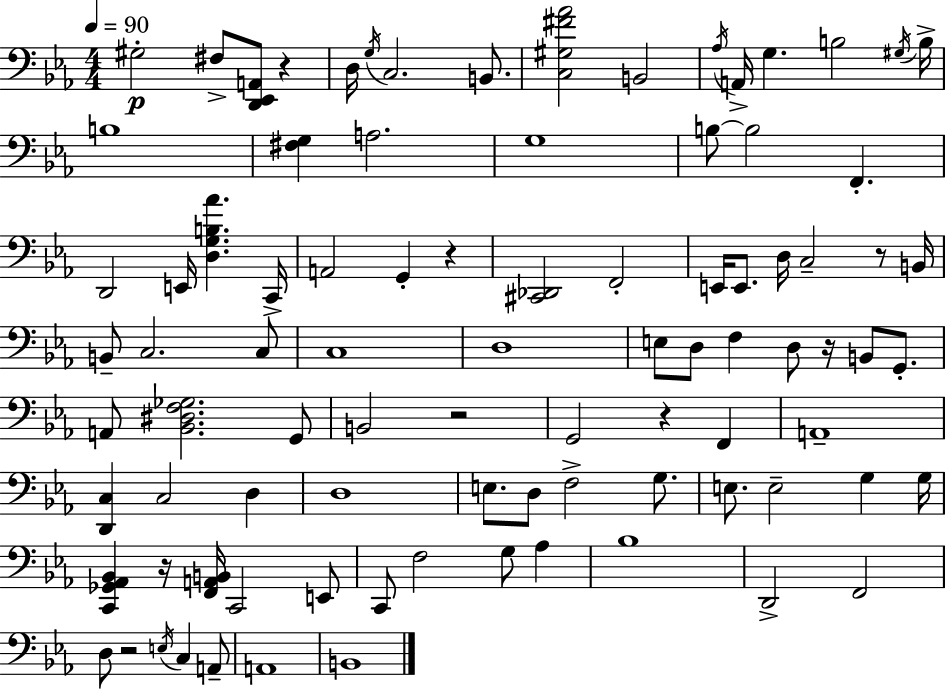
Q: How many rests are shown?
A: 8